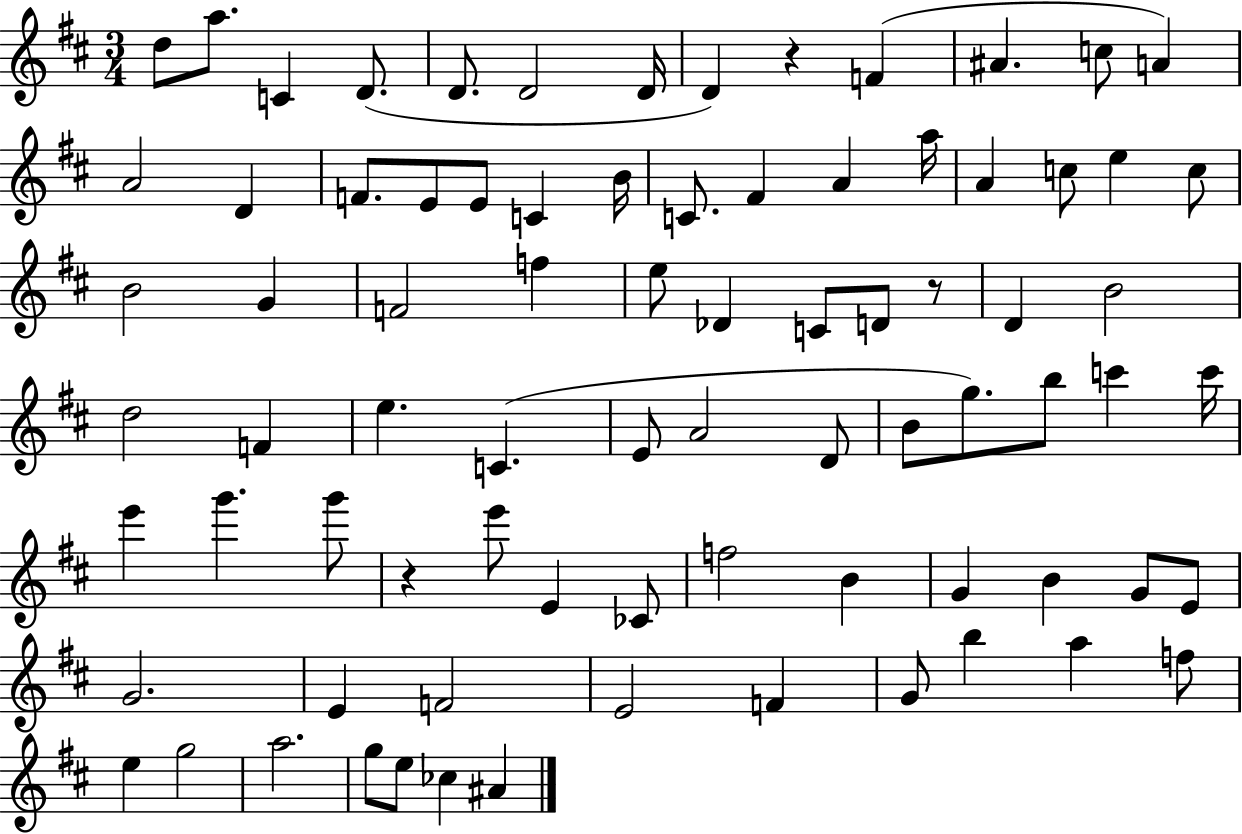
{
  \clef treble
  \numericTimeSignature
  \time 3/4
  \key d \major
  d''8 a''8. c'4 d'8.( | d'8. d'2 d'16 | d'4) r4 f'4( | ais'4. c''8 a'4) | \break a'2 d'4 | f'8. e'8 e'8 c'4 b'16 | c'8. fis'4 a'4 a''16 | a'4 c''8 e''4 c''8 | \break b'2 g'4 | f'2 f''4 | e''8 des'4 c'8 d'8 r8 | d'4 b'2 | \break d''2 f'4 | e''4. c'4.( | e'8 a'2 d'8 | b'8 g''8.) b''8 c'''4 c'''16 | \break e'''4 g'''4. g'''8 | r4 e'''8 e'4 ces'8 | f''2 b'4 | g'4 b'4 g'8 e'8 | \break g'2. | e'4 f'2 | e'2 f'4 | g'8 b''4 a''4 f''8 | \break e''4 g''2 | a''2. | g''8 e''8 ces''4 ais'4 | \bar "|."
}